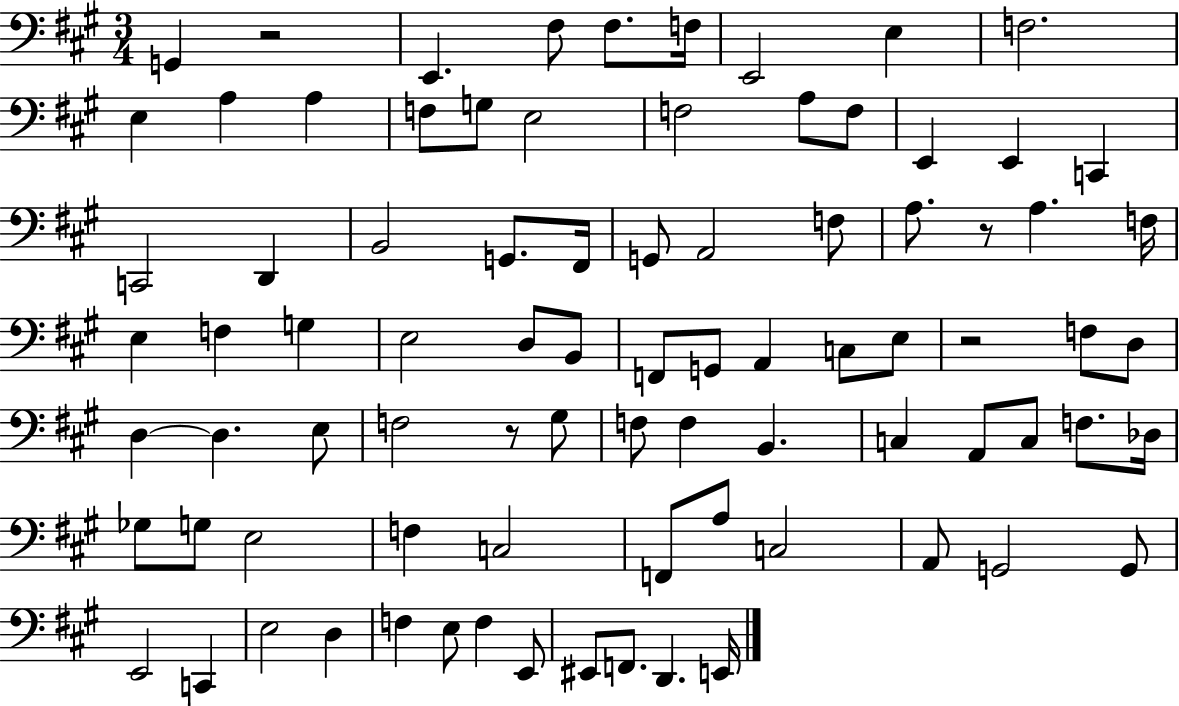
X:1
T:
M:3/4
L:1/8
K:A clef=bass
=G,,2 z4 | E,,3 F, F,3/2 =F,/2 | E,,4 E,2 | =F,6 |
E,2 A,2 A,2 | =F, =G, E,4 | =F,4 A, =F, | E,,2 E,,2 =C,,2 |
=C,,4 D,,2 | B,,4 =G,,3/2 F,,/2 | =G,, A,,4 =F, | A,3/2 z A,3 =F,/2 |
E,2 =F,2 =G,2 | E,4 D, B,, | =F,, =G,, A,,2 =C, E, | z4 =F, D, |
D,2- D,3 E, | =F,4 z G, | =F, =F,2 B,,3 | =C,2 A,, =C, =F,3/2 _D,/2 |
_G, =G, E,4 | =F,2 =C,4 | =F,, A, =C,4 | A,, =G,,4 =G,, |
E,,4 =C,,2 | E,4 D,2 | =F,2 E, =F,2 E,, | ^E,, =F,,3/2 D,,3 =E,,/2 |]